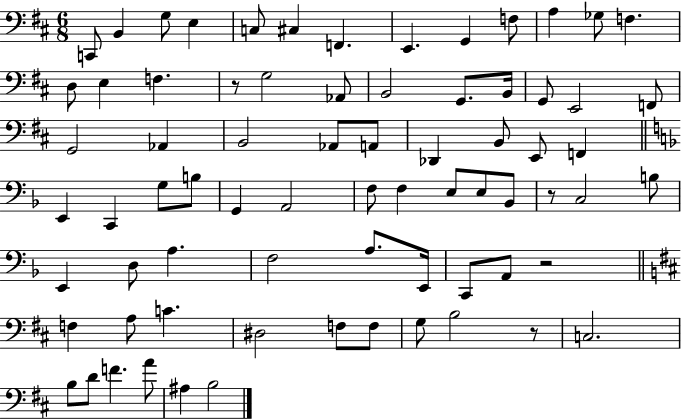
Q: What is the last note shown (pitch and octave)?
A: B3